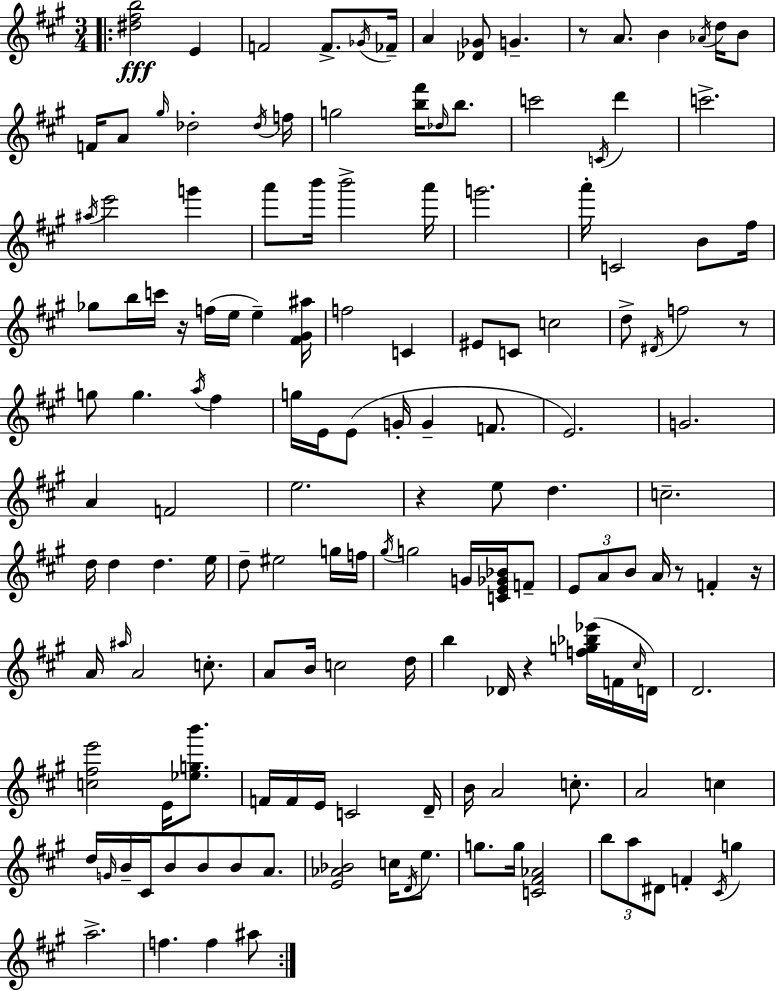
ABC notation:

X:1
T:
M:3/4
L:1/8
K:A
|: !fff![^dfb]4 E2 | =F4 !accent!=F3/2 {/_G/2} !tenuto!_F/2 | A2 [_D_G] !tenuto!=G3 | z A3/2 B2 {/_A/2} d/2 B |
=F/2 A {g/2} ._d4 {/_d/2} =f/2 | =g4 [bf']/2 {_d/2} b3/2 | =c'4 {/=C/2} d'2 | !accent!=c'6 |
{/^a/2} e'4 =g'2 | a' b'/2 !accent!b'4 a'/2 | =g'6 | .a'/2 =C4 B f/2 |
_g b/2 =c'/2 z/2 (=f/2 e/2 !tenuto!e2) [^F^G^a]/2 | =f4 =C2 | ^E =C =c4 | !accent!d {/^D/2} =f4 z |
=g =g3 {/a/2} f2 | =g/2 E/2 (E .=G/2 !tenuto!=G2 =F3/2 | E6) | =G6 |
A2 =F4 | e6 | z2 e d3 | !tenuto!=c6 |
d/2 d2 d3 e/2 | !tenuto!d ^e4 =g/2 =f/2 | {/g/2} =g4 =G/2 [=CE_G_B]/2 !tenuto!=F | (3E A B A/2 z .=F2 z/2 |
A/2 {^a/2} =A4 .=c3/2 | A B/2 =c4 d/2 | b2 _D/2 z2 ([=f=g_b_e']/2 =F/2 {c/2} =D/2) | D6 |
[=cfe']4 E/2 [_e=gb']3/2 | =F/2 =F/2 E/2 =C4 !tenuto!D/2 | B/2 A4 .=c3/2 | A4 =c2 |
d/2 {=G/2} !tenuto!B/2 C/2 B B B A3/2 | [E_A_B]4 =c/2 {/D/2} e3/2 | =g3/2 =g/2 [=CF_A]4 | (3b a ^D .=F2 {/C/2} =g2 |
!accent!a6 | =f3 =f2 ^a :|